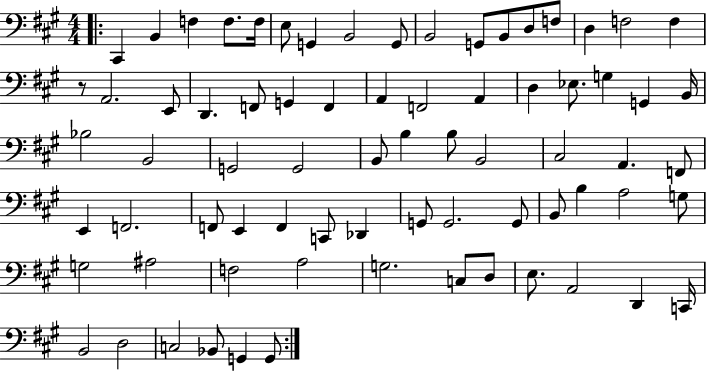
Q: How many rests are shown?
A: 1